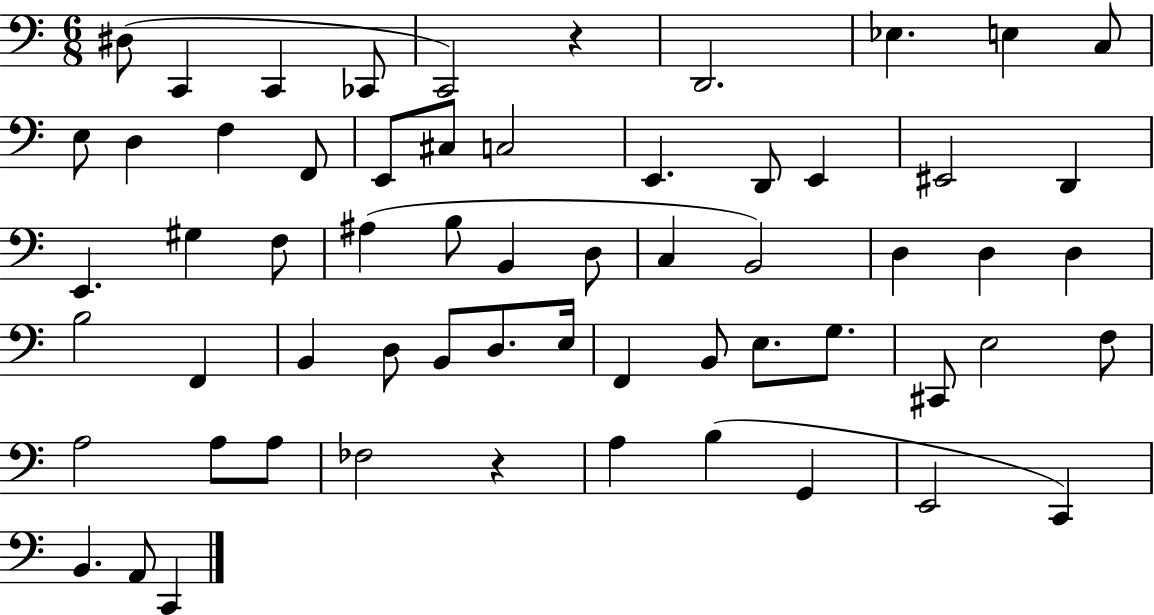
{
  \clef bass
  \numericTimeSignature
  \time 6/8
  \key c \major
  dis8( c,4 c,4 ces,8 | c,2) r4 | d,2. | ees4. e4 c8 | \break e8 d4 f4 f,8 | e,8 cis8 c2 | e,4. d,8 e,4 | eis,2 d,4 | \break e,4. gis4 f8 | ais4( b8 b,4 d8 | c4 b,2) | d4 d4 d4 | \break b2 f,4 | b,4 d8 b,8 d8. e16 | f,4 b,8 e8. g8. | cis,8 e2 f8 | \break a2 a8 a8 | fes2 r4 | a4 b4( g,4 | e,2 c,4) | \break b,4. a,8 c,4 | \bar "|."
}